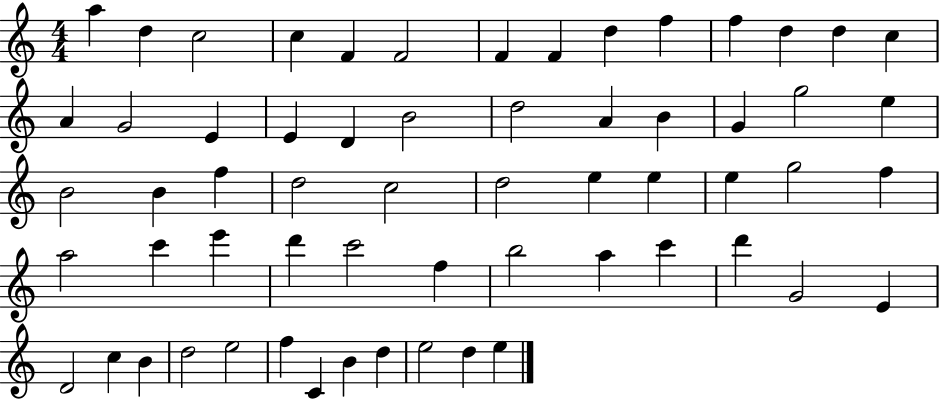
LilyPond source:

{
  \clef treble
  \numericTimeSignature
  \time 4/4
  \key c \major
  a''4 d''4 c''2 | c''4 f'4 f'2 | f'4 f'4 d''4 f''4 | f''4 d''4 d''4 c''4 | \break a'4 g'2 e'4 | e'4 d'4 b'2 | d''2 a'4 b'4 | g'4 g''2 e''4 | \break b'2 b'4 f''4 | d''2 c''2 | d''2 e''4 e''4 | e''4 g''2 f''4 | \break a''2 c'''4 e'''4 | d'''4 c'''2 f''4 | b''2 a''4 c'''4 | d'''4 g'2 e'4 | \break d'2 c''4 b'4 | d''2 e''2 | f''4 c'4 b'4 d''4 | e''2 d''4 e''4 | \break \bar "|."
}